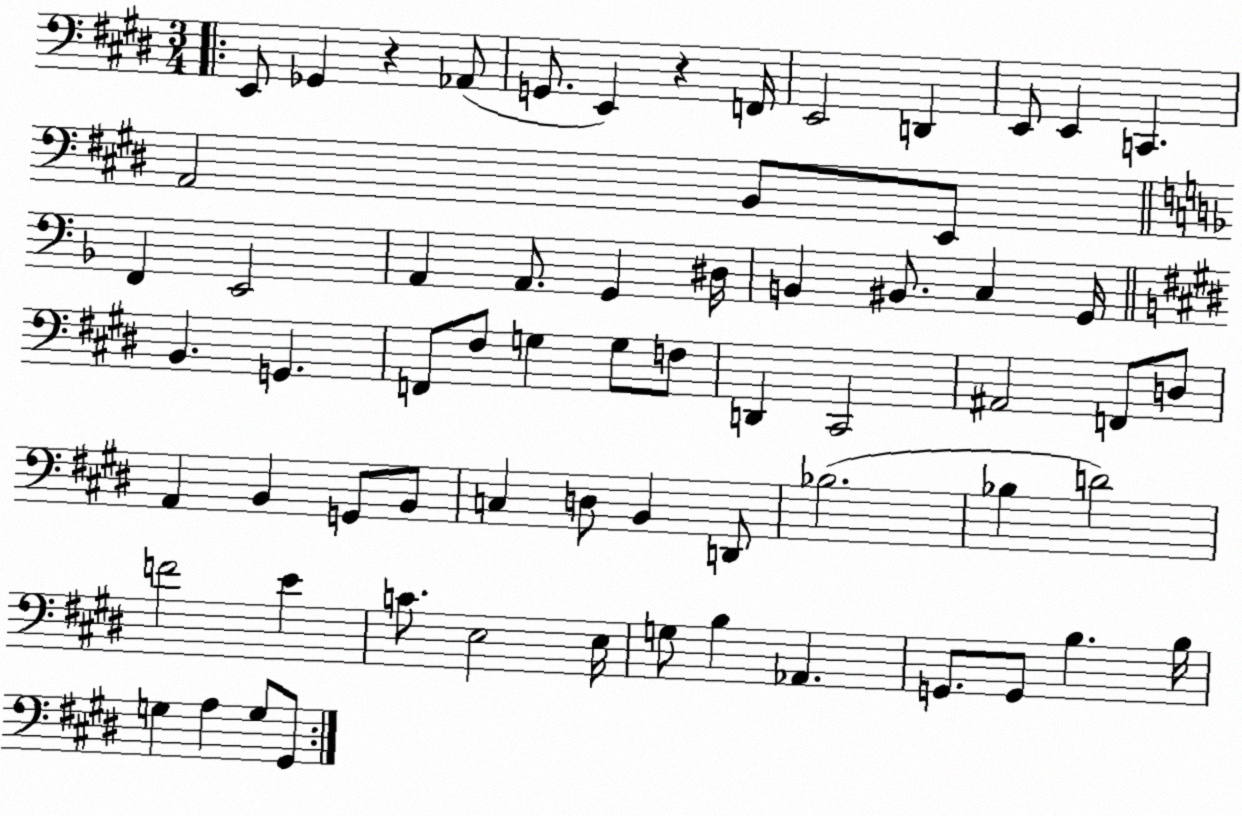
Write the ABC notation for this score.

X:1
T:
M:3/4
L:1/8
K:E clef=bass
|: E,, _G,,2 z2 (_A,, | =G,,3/2 E,,2) z2 =F,,/2 | E,,4 =D,,2 | E,, E,,2 =C,,3 |
A,,4 B,, E,, ||
K:Dm clef=bass
F,,2 E,,4 | A,,2 A,,3/2 G,,2 ^D,/2 | =B,,2 ^B,,3/2 C,2 G,,/2 ||
K:E clef=bass
B,,3 =G,,3 | =F,, ^F, =G,2 =G, =F, | =D,,2 C,,4 | ^A,,4 =F,, =D, |
A,,2 B,,2 =G,, B,, | =C,2 =D, B,,2 =D,, | (_B,6 | _B,2 =D4) |
=F4 E2 | =C3/2 E,4 E,/2 | =G, B,2 _A,,3 | =G,,3/2 =G,, B,3 B,/2 |
=G,2 A,2 =G, ^G,, :|